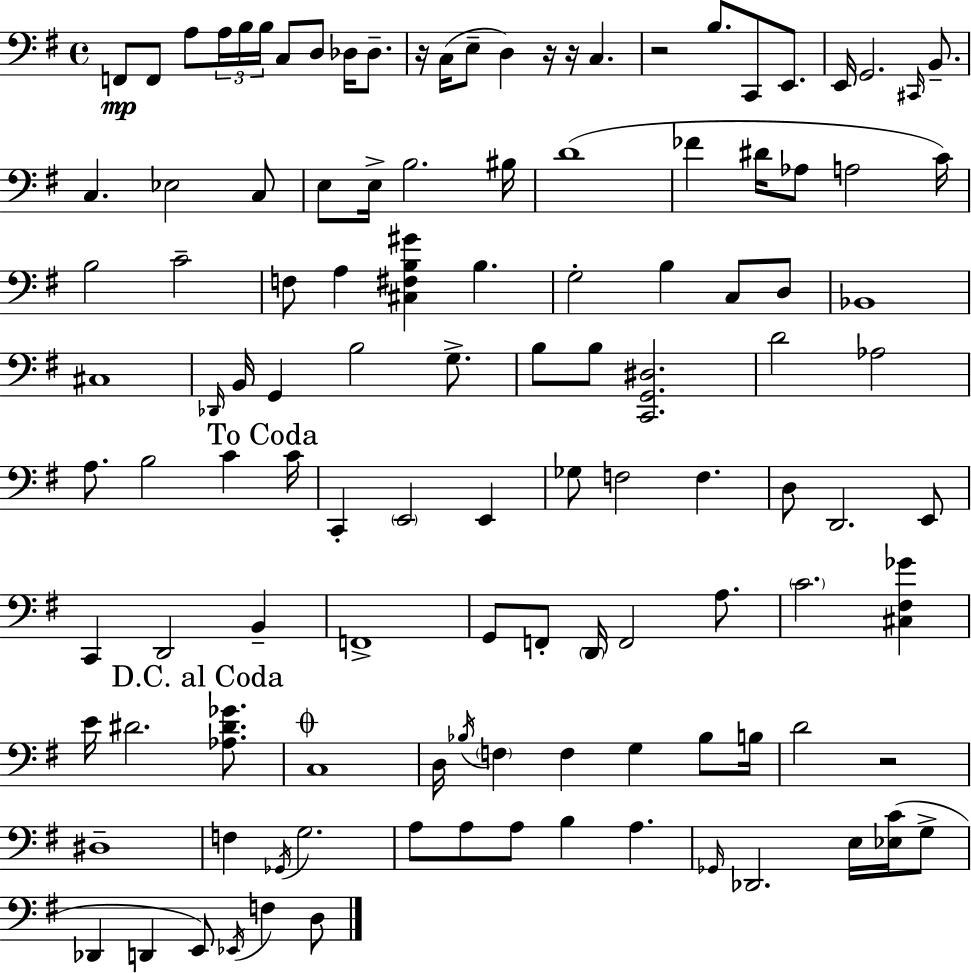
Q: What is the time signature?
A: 4/4